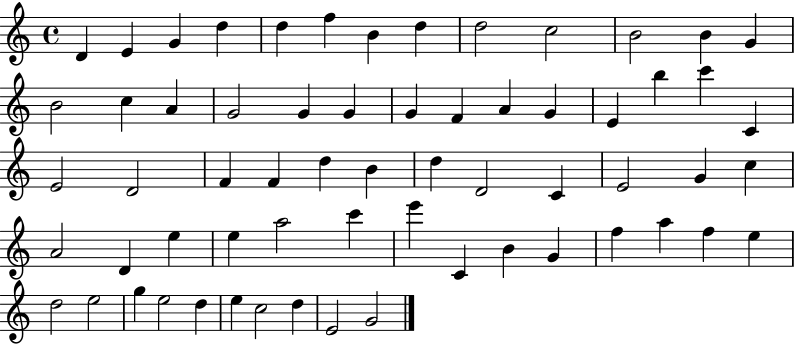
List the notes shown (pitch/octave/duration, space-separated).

D4/q E4/q G4/q D5/q D5/q F5/q B4/q D5/q D5/h C5/h B4/h B4/q G4/q B4/h C5/q A4/q G4/h G4/q G4/q G4/q F4/q A4/q G4/q E4/q B5/q C6/q C4/q E4/h D4/h F4/q F4/q D5/q B4/q D5/q D4/h C4/q E4/h G4/q C5/q A4/h D4/q E5/q E5/q A5/h C6/q E6/q C4/q B4/q G4/q F5/q A5/q F5/q E5/q D5/h E5/h G5/q E5/h D5/q E5/q C5/h D5/q E4/h G4/h